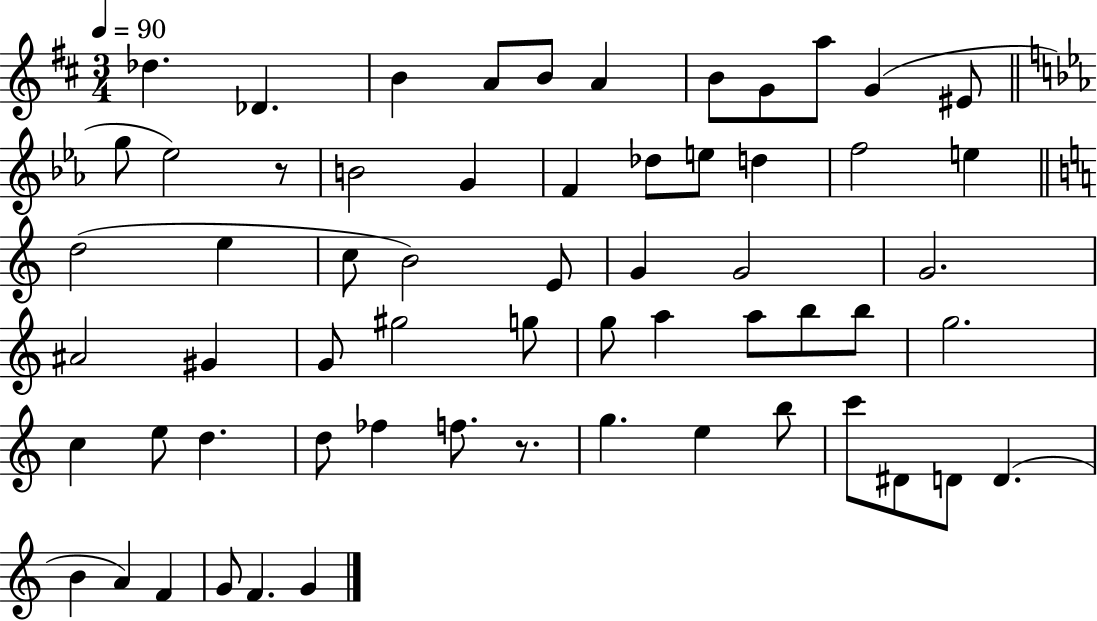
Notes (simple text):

Db5/q. Db4/q. B4/q A4/e B4/e A4/q B4/e G4/e A5/e G4/q E#4/e G5/e Eb5/h R/e B4/h G4/q F4/q Db5/e E5/e D5/q F5/h E5/q D5/h E5/q C5/e B4/h E4/e G4/q G4/h G4/h. A#4/h G#4/q G4/e G#5/h G5/e G5/e A5/q A5/e B5/e B5/e G5/h. C5/q E5/e D5/q. D5/e Fb5/q F5/e. R/e. G5/q. E5/q B5/e C6/e D#4/e D4/e D4/q. B4/q A4/q F4/q G4/e F4/q. G4/q